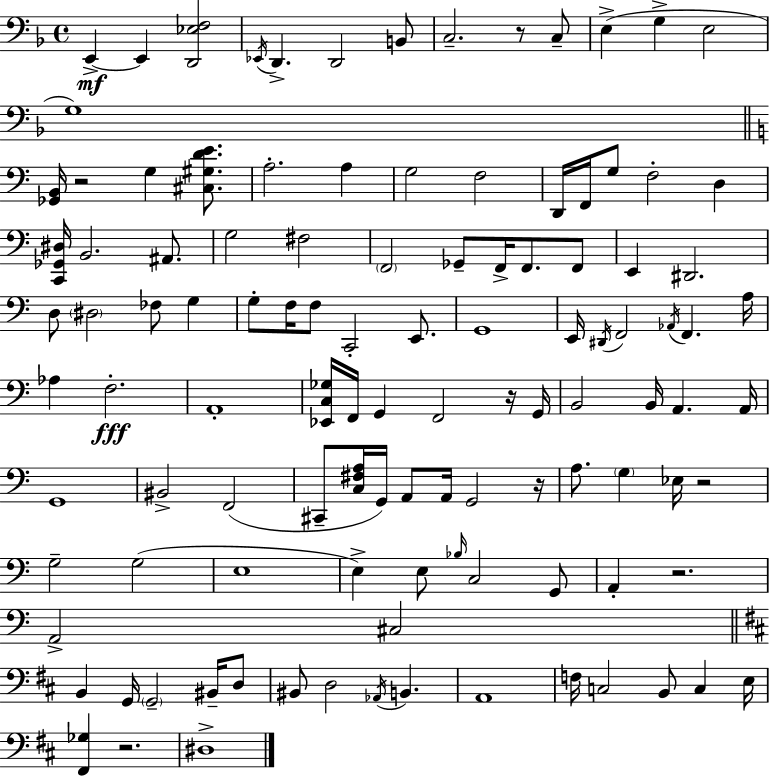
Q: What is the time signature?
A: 4/4